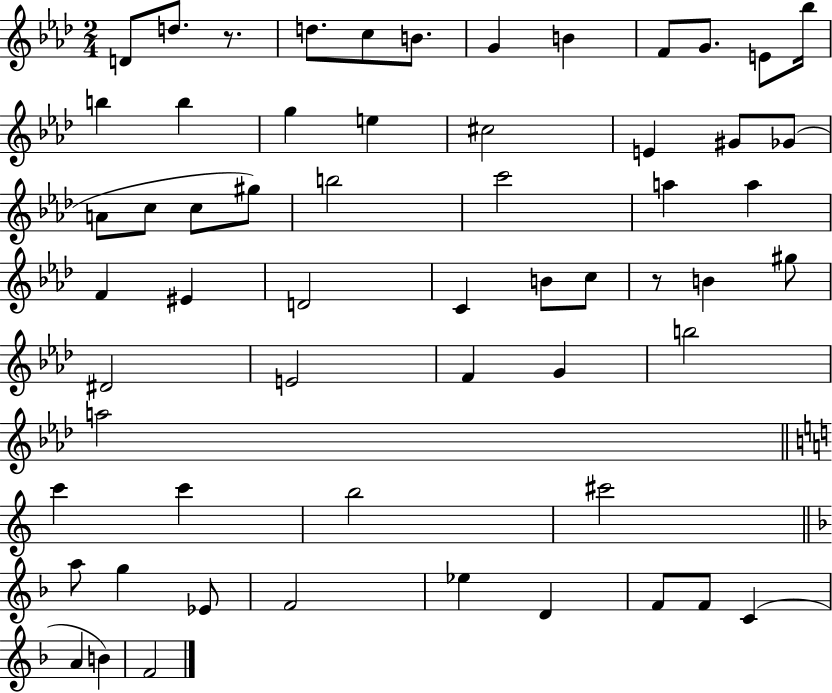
D4/e D5/e. R/e. D5/e. C5/e B4/e. G4/q B4/q F4/e G4/e. E4/e Bb5/s B5/q B5/q G5/q E5/q C#5/h E4/q G#4/e Gb4/e A4/e C5/e C5/e G#5/e B5/h C6/h A5/q A5/q F4/q E#4/q D4/h C4/q B4/e C5/e R/e B4/q G#5/e D#4/h E4/h F4/q G4/q B5/h A5/h C6/q C6/q B5/h C#6/h A5/e G5/q Eb4/e F4/h Eb5/q D4/q F4/e F4/e C4/q A4/q B4/q F4/h